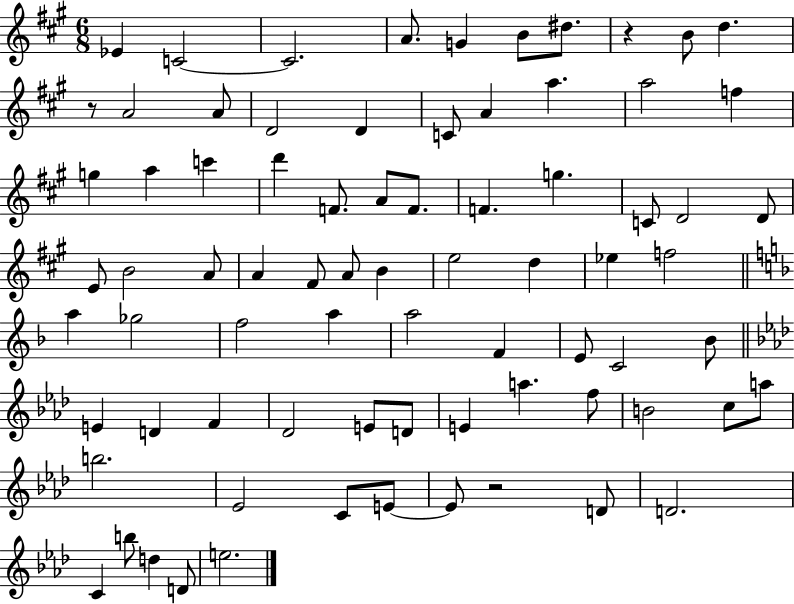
{
  \clef treble
  \numericTimeSignature
  \time 6/8
  \key a \major
  ees'4 c'2~ | c'2. | a'8. g'4 b'8 dis''8. | r4 b'8 d''4. | \break r8 a'2 a'8 | d'2 d'4 | c'8 a'4 a''4. | a''2 f''4 | \break g''4 a''4 c'''4 | d'''4 f'8. a'8 f'8. | f'4. g''4. | c'8 d'2 d'8 | \break e'8 b'2 a'8 | a'4 fis'8 a'8 b'4 | e''2 d''4 | ees''4 f''2 | \break \bar "||" \break \key f \major a''4 ges''2 | f''2 a''4 | a''2 f'4 | e'8 c'2 bes'8 | \break \bar "||" \break \key aes \major e'4 d'4 f'4 | des'2 e'8 d'8 | e'4 a''4. f''8 | b'2 c''8 a''8 | \break b''2. | ees'2 c'8 e'8~ | e'8 r2 d'8 | d'2. | \break c'4 b''8 d''4 d'8 | e''2. | \bar "|."
}